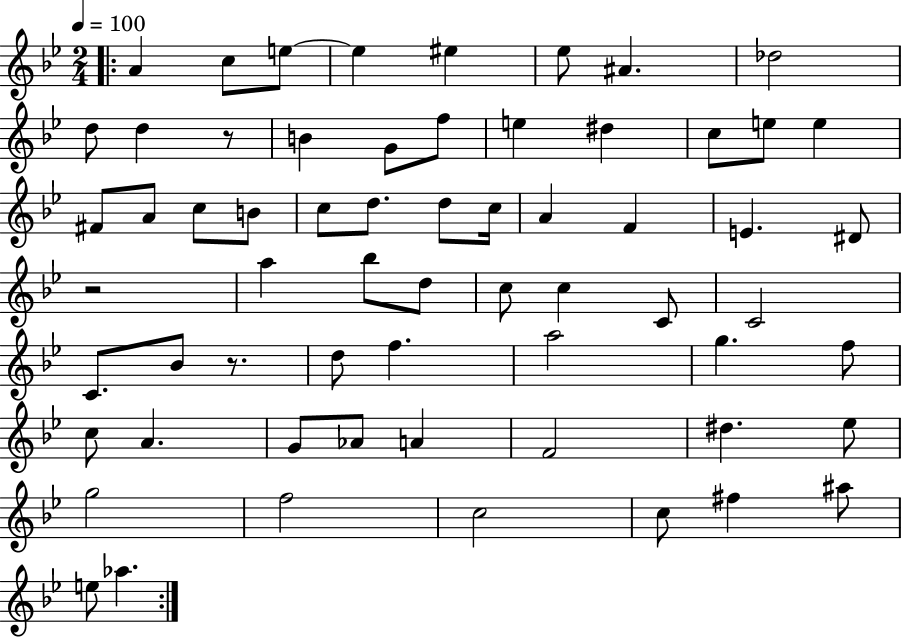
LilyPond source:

{
  \clef treble
  \numericTimeSignature
  \time 2/4
  \key bes \major
  \tempo 4 = 100
  \repeat volta 2 { \bar ".|:" a'4 c''8 e''8~ | e''4 eis''4 | ees''8 ais'4. | des''2 | \break d''8 d''4 r8 | b'4 g'8 f''8 | e''4 dis''4 | c''8 e''8 e''4 | \break fis'8 a'8 c''8 b'8 | c''8 d''8. d''8 c''16 | a'4 f'4 | e'4. dis'8 | \break r2 | a''4 bes''8 d''8 | c''8 c''4 c'8 | c'2 | \break c'8. bes'8 r8. | d''8 f''4. | a''2 | g''4. f''8 | \break c''8 a'4. | g'8 aes'8 a'4 | f'2 | dis''4. ees''8 | \break g''2 | f''2 | c''2 | c''8 fis''4 ais''8 | \break e''8 aes''4. | }
}